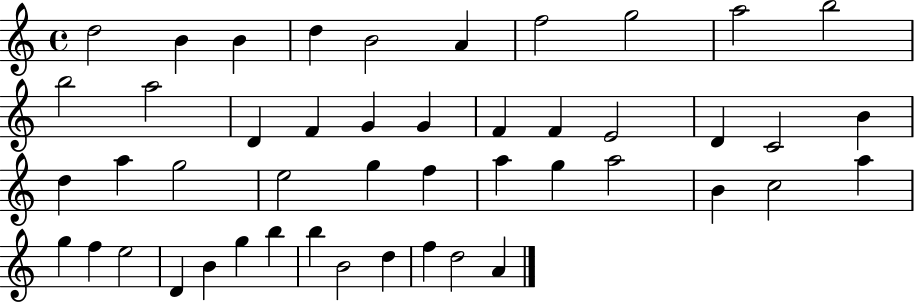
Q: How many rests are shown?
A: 0